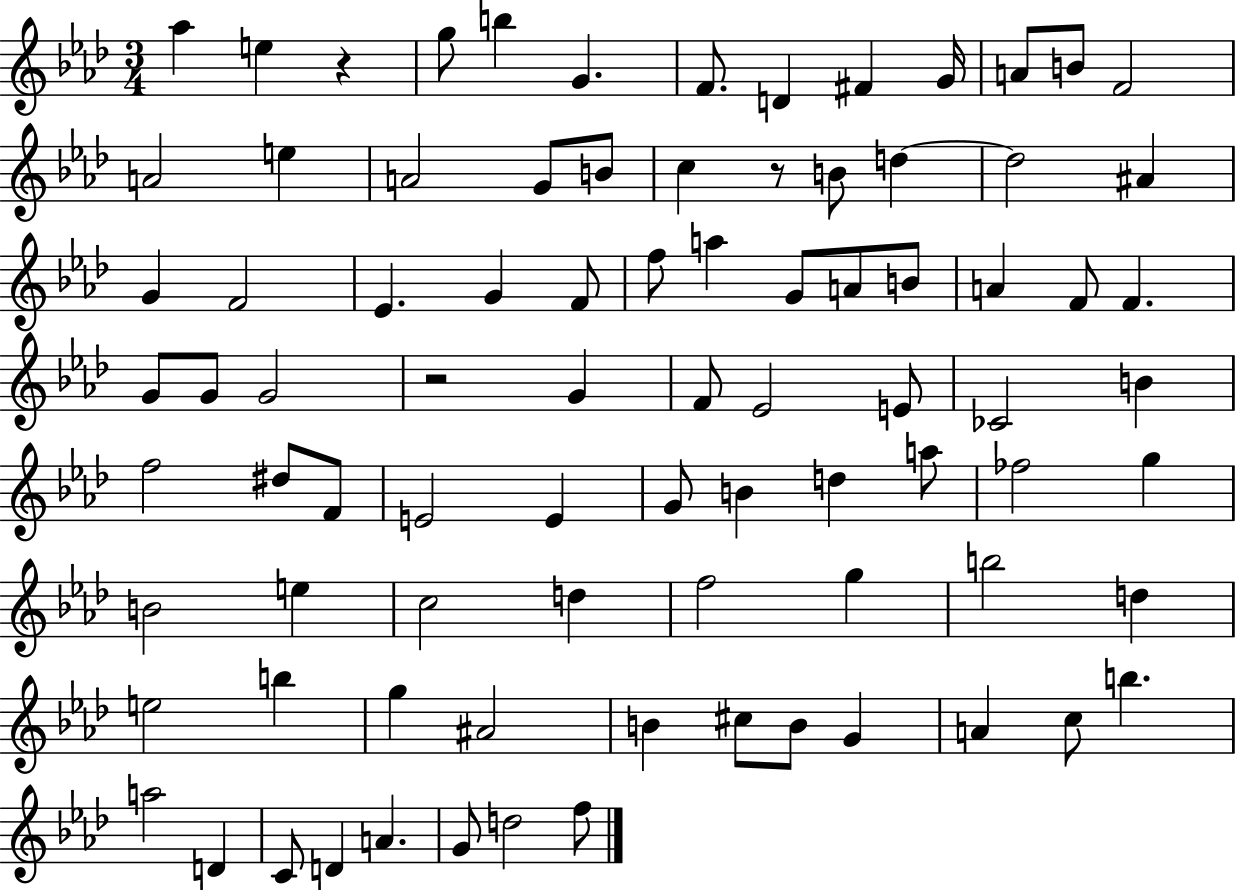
X:1
T:
M:3/4
L:1/8
K:Ab
a2 =e2 z2 | g =b2 G3 | F3/2 =D2 ^F2 G/2 | =A =B F4 |
=A4 =e2 | =A4 G =B | c2 z =B =d2- | =d4 ^A2 |
G2 F4 | E3 G2 F | f =a2 G =A =B | =A2 F F3 |
G G G4 | z4 G2 | F E4 =E | _C4 =B2 |
f4 ^d F | =E4 =E2 | G =B2 =d2 =a | _f4 g2 |
=B4 =e2 | c4 =d2 | f4 g2 | =b4 =d2 |
=e4 =b2 | g2 ^A4 | =B2 ^c =B G2 | =A2 c =b3 |
=a4 =D2 | C =D2 =A3 | G =d4 f |]